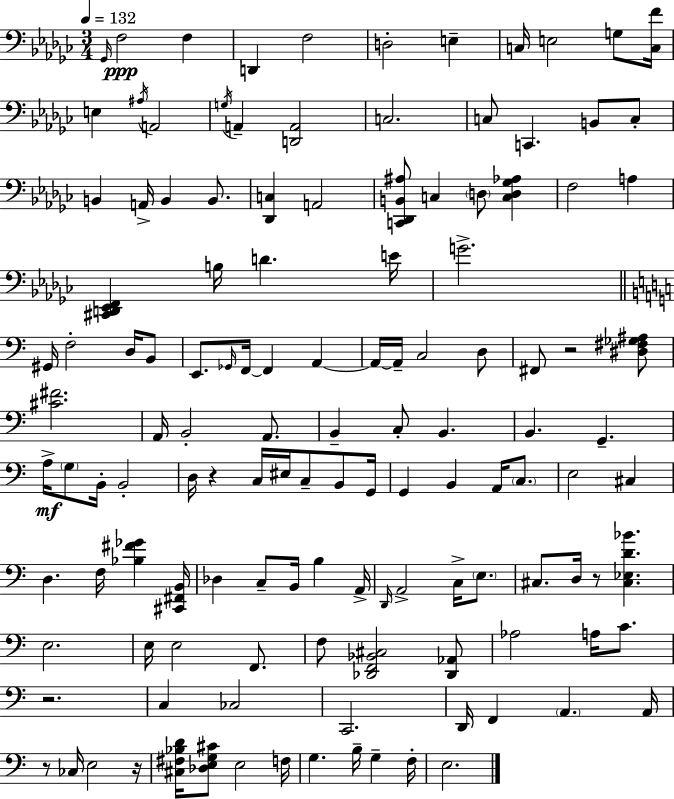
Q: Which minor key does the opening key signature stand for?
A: Eb minor